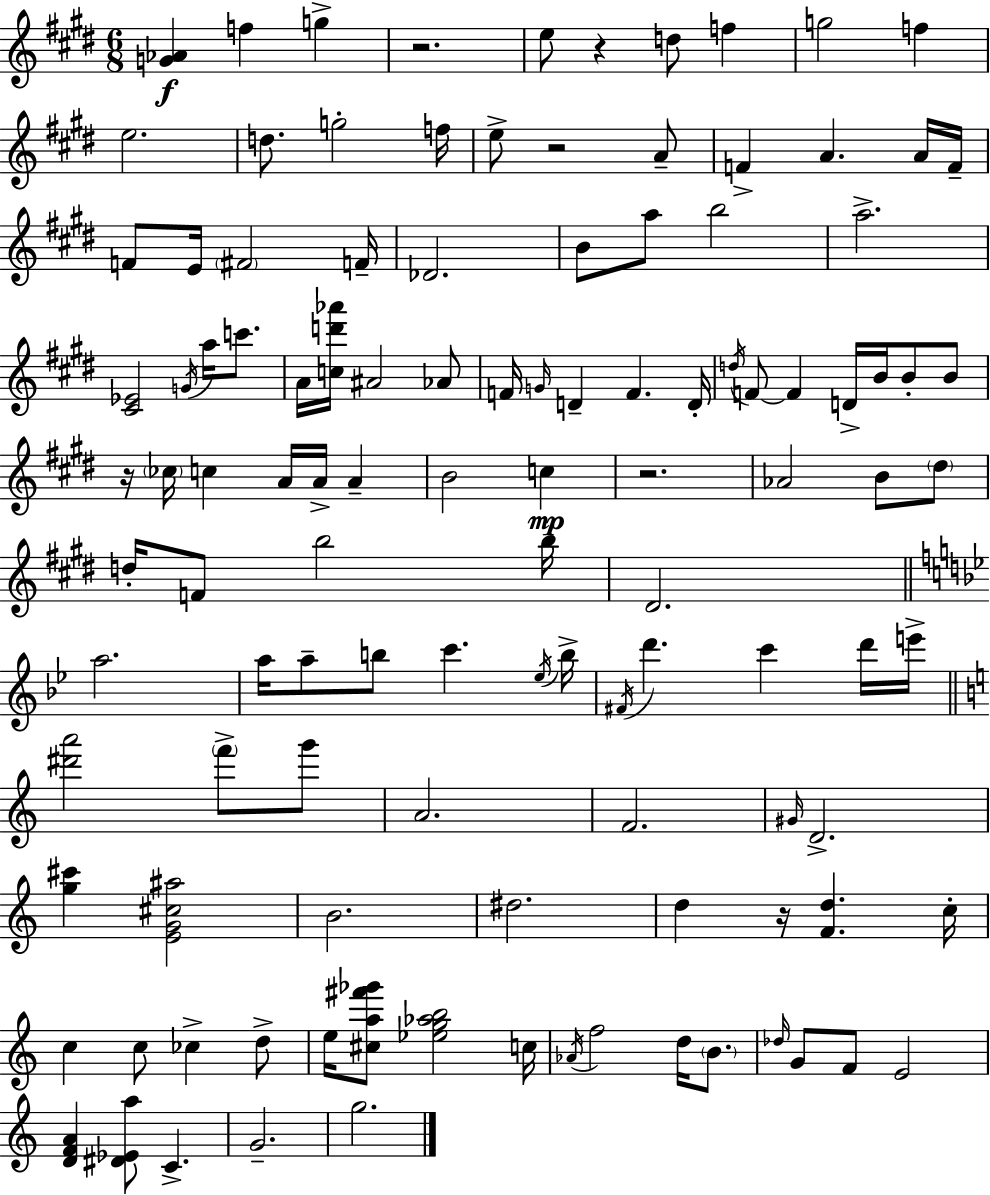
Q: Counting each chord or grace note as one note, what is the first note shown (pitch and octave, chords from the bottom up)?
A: [G4,Ab4]